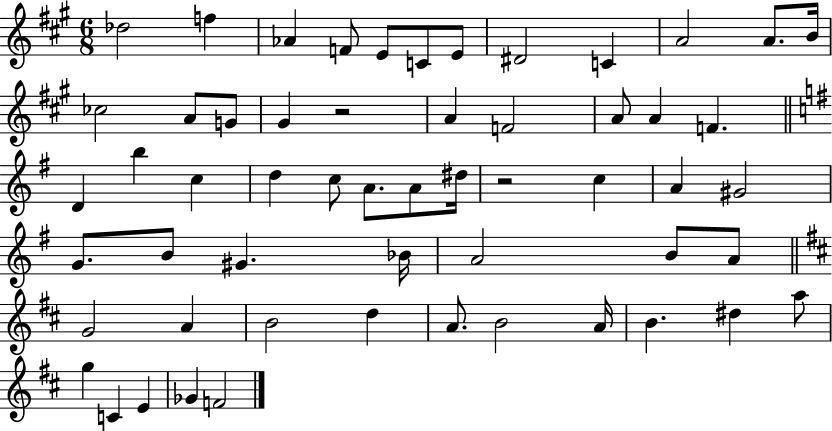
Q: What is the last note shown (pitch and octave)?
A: F4